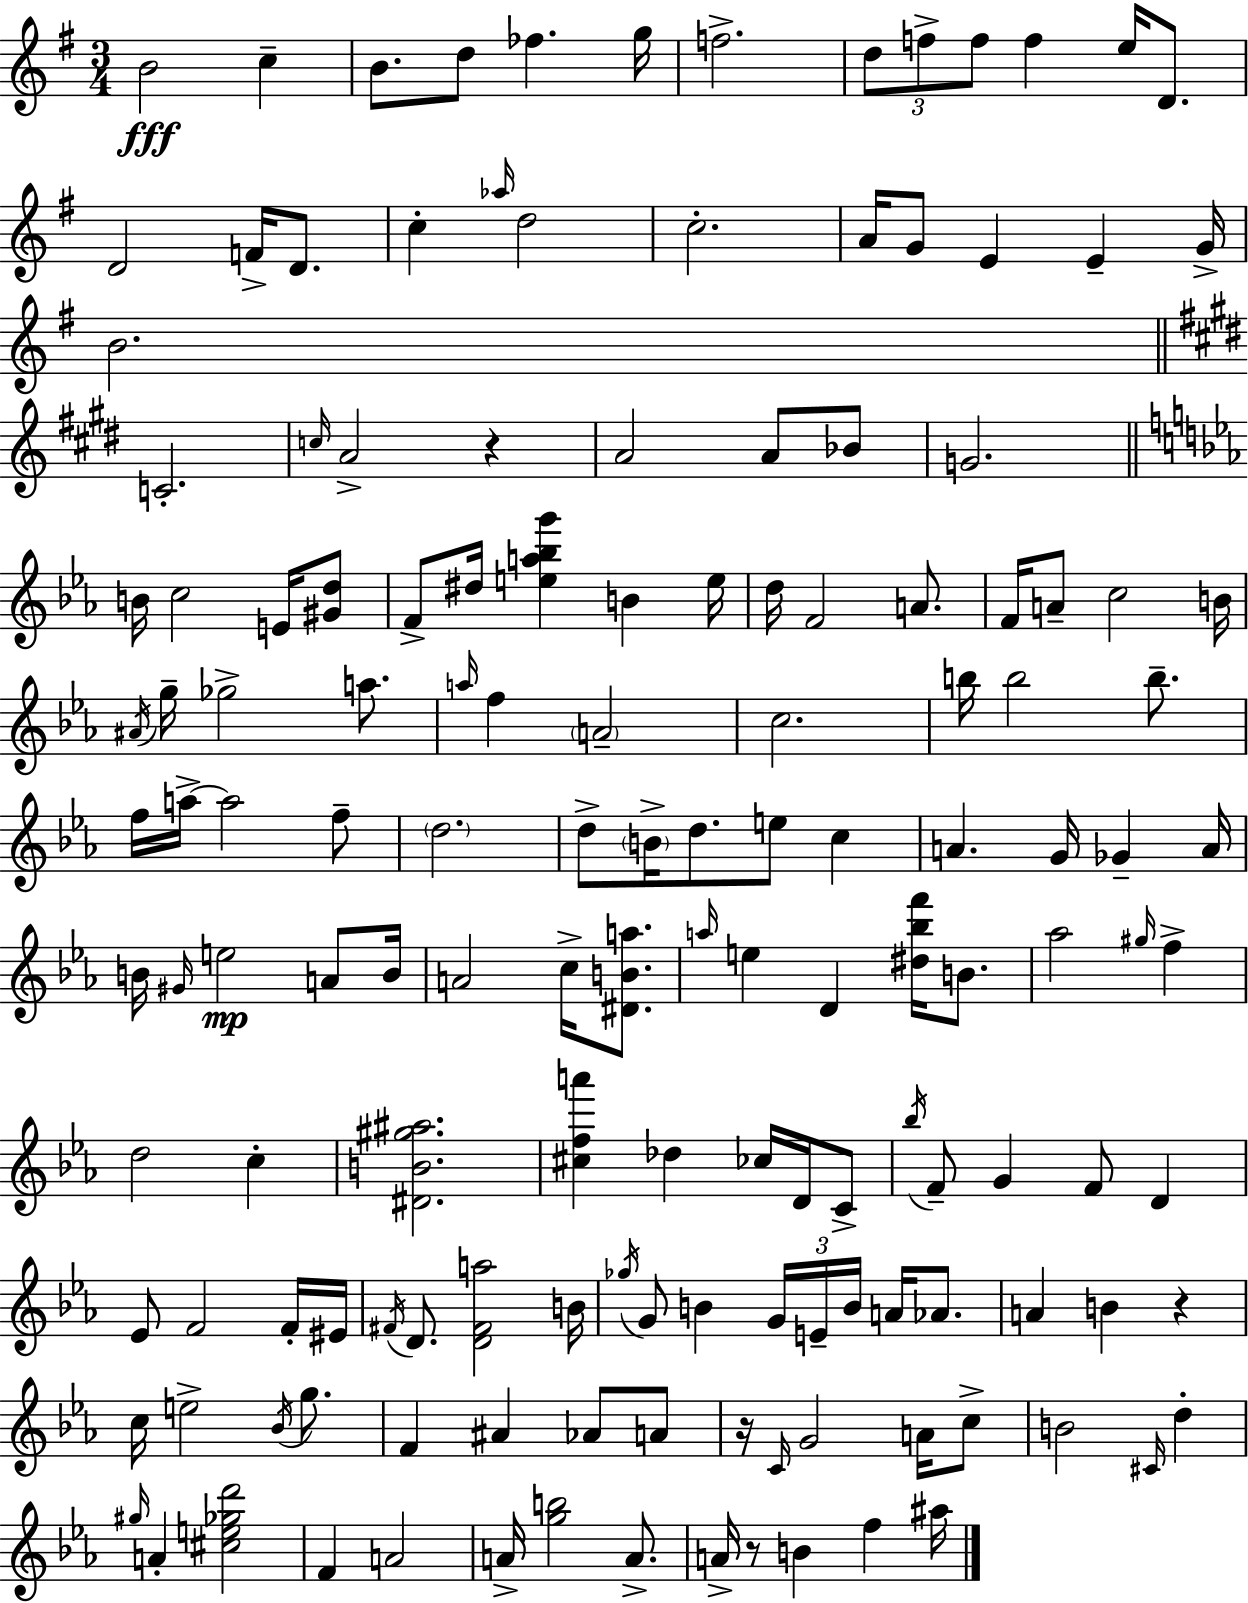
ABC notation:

X:1
T:
M:3/4
L:1/8
K:Em
!fff!B4 !tenuto!c2 | B3/2 d _f3 g/2 | !accent!=f6 | (3d !accent!=f =f =f2 e/2 D3/2 |
D4 !accent!=F/2 D3/2 | .c2 {_a/2} d4 | .c6 | A/2 G E2 !tenuto!E2 !accent!G/2 |
B6 ||
K:E
.=C6 | {=c/2} !accent!A4 z2 | A4 A _B | =G6 ||
K:Eb
=B/2 c4 =E/2 [^Gd] | !accent!F ^d/2 [=e=abg']2 =B2 =e/2 | d/2 F4 =A3/2 | F/2 !tenuto!=A c4 =B/2 |
{/^A/2} !tenuto!g/2 !accent!_g4 =a3/2 | {=a/2} f2 !tenuto!=A4 | c6 | =b/2 =b4 !tenuto!=b3/2 |
f/2 !accent!=a/2- =a4 !tenuto!f | d6 | !accent!d !accent!=B/2 d3/2 =e c2 | =A3 G/2 !tenuto!_G2 =A/2 |
=B/2 {^G/2} !mp!=e4 =A =B/2 | =A4 !accent!c/2 [^D=B=a]3/2 | {=a/2} =e2 D2 [^dbf']/2 =B3/2 | a4 {^g/2} !accent!f2 |
d4 .c2 | [^D=B^g^a]6 | [^cf=a']2 _d2 _c/2 =D/2 !accent!=C | {/b/2} !tenuto!F G2 F D2 |
E F4 .F/2 ^E/2 | {/^F/2} D3/2 [D^F=a]4 =B/2 | {/_g/2} =G =B2 (3=G/2 !tenuto!=E/2 =B/2 =A/2 _A3/2 | =A2 =B2 z2 |
c/2 !accent!=e4 {/B/2} g3/2 | F2 ^A2 _A =A | z/2 {C/2} G4 =A/2 !accent!c | =B4 {^C/2} .d2 |
{^g/2} .=A2 [^c=e_gd']4 | F2 =A4 | !accent!=A/2 [g=b]4 !accent!=A3/2 | !accent!=A/2 z =B2 f2 ^a/2 |]